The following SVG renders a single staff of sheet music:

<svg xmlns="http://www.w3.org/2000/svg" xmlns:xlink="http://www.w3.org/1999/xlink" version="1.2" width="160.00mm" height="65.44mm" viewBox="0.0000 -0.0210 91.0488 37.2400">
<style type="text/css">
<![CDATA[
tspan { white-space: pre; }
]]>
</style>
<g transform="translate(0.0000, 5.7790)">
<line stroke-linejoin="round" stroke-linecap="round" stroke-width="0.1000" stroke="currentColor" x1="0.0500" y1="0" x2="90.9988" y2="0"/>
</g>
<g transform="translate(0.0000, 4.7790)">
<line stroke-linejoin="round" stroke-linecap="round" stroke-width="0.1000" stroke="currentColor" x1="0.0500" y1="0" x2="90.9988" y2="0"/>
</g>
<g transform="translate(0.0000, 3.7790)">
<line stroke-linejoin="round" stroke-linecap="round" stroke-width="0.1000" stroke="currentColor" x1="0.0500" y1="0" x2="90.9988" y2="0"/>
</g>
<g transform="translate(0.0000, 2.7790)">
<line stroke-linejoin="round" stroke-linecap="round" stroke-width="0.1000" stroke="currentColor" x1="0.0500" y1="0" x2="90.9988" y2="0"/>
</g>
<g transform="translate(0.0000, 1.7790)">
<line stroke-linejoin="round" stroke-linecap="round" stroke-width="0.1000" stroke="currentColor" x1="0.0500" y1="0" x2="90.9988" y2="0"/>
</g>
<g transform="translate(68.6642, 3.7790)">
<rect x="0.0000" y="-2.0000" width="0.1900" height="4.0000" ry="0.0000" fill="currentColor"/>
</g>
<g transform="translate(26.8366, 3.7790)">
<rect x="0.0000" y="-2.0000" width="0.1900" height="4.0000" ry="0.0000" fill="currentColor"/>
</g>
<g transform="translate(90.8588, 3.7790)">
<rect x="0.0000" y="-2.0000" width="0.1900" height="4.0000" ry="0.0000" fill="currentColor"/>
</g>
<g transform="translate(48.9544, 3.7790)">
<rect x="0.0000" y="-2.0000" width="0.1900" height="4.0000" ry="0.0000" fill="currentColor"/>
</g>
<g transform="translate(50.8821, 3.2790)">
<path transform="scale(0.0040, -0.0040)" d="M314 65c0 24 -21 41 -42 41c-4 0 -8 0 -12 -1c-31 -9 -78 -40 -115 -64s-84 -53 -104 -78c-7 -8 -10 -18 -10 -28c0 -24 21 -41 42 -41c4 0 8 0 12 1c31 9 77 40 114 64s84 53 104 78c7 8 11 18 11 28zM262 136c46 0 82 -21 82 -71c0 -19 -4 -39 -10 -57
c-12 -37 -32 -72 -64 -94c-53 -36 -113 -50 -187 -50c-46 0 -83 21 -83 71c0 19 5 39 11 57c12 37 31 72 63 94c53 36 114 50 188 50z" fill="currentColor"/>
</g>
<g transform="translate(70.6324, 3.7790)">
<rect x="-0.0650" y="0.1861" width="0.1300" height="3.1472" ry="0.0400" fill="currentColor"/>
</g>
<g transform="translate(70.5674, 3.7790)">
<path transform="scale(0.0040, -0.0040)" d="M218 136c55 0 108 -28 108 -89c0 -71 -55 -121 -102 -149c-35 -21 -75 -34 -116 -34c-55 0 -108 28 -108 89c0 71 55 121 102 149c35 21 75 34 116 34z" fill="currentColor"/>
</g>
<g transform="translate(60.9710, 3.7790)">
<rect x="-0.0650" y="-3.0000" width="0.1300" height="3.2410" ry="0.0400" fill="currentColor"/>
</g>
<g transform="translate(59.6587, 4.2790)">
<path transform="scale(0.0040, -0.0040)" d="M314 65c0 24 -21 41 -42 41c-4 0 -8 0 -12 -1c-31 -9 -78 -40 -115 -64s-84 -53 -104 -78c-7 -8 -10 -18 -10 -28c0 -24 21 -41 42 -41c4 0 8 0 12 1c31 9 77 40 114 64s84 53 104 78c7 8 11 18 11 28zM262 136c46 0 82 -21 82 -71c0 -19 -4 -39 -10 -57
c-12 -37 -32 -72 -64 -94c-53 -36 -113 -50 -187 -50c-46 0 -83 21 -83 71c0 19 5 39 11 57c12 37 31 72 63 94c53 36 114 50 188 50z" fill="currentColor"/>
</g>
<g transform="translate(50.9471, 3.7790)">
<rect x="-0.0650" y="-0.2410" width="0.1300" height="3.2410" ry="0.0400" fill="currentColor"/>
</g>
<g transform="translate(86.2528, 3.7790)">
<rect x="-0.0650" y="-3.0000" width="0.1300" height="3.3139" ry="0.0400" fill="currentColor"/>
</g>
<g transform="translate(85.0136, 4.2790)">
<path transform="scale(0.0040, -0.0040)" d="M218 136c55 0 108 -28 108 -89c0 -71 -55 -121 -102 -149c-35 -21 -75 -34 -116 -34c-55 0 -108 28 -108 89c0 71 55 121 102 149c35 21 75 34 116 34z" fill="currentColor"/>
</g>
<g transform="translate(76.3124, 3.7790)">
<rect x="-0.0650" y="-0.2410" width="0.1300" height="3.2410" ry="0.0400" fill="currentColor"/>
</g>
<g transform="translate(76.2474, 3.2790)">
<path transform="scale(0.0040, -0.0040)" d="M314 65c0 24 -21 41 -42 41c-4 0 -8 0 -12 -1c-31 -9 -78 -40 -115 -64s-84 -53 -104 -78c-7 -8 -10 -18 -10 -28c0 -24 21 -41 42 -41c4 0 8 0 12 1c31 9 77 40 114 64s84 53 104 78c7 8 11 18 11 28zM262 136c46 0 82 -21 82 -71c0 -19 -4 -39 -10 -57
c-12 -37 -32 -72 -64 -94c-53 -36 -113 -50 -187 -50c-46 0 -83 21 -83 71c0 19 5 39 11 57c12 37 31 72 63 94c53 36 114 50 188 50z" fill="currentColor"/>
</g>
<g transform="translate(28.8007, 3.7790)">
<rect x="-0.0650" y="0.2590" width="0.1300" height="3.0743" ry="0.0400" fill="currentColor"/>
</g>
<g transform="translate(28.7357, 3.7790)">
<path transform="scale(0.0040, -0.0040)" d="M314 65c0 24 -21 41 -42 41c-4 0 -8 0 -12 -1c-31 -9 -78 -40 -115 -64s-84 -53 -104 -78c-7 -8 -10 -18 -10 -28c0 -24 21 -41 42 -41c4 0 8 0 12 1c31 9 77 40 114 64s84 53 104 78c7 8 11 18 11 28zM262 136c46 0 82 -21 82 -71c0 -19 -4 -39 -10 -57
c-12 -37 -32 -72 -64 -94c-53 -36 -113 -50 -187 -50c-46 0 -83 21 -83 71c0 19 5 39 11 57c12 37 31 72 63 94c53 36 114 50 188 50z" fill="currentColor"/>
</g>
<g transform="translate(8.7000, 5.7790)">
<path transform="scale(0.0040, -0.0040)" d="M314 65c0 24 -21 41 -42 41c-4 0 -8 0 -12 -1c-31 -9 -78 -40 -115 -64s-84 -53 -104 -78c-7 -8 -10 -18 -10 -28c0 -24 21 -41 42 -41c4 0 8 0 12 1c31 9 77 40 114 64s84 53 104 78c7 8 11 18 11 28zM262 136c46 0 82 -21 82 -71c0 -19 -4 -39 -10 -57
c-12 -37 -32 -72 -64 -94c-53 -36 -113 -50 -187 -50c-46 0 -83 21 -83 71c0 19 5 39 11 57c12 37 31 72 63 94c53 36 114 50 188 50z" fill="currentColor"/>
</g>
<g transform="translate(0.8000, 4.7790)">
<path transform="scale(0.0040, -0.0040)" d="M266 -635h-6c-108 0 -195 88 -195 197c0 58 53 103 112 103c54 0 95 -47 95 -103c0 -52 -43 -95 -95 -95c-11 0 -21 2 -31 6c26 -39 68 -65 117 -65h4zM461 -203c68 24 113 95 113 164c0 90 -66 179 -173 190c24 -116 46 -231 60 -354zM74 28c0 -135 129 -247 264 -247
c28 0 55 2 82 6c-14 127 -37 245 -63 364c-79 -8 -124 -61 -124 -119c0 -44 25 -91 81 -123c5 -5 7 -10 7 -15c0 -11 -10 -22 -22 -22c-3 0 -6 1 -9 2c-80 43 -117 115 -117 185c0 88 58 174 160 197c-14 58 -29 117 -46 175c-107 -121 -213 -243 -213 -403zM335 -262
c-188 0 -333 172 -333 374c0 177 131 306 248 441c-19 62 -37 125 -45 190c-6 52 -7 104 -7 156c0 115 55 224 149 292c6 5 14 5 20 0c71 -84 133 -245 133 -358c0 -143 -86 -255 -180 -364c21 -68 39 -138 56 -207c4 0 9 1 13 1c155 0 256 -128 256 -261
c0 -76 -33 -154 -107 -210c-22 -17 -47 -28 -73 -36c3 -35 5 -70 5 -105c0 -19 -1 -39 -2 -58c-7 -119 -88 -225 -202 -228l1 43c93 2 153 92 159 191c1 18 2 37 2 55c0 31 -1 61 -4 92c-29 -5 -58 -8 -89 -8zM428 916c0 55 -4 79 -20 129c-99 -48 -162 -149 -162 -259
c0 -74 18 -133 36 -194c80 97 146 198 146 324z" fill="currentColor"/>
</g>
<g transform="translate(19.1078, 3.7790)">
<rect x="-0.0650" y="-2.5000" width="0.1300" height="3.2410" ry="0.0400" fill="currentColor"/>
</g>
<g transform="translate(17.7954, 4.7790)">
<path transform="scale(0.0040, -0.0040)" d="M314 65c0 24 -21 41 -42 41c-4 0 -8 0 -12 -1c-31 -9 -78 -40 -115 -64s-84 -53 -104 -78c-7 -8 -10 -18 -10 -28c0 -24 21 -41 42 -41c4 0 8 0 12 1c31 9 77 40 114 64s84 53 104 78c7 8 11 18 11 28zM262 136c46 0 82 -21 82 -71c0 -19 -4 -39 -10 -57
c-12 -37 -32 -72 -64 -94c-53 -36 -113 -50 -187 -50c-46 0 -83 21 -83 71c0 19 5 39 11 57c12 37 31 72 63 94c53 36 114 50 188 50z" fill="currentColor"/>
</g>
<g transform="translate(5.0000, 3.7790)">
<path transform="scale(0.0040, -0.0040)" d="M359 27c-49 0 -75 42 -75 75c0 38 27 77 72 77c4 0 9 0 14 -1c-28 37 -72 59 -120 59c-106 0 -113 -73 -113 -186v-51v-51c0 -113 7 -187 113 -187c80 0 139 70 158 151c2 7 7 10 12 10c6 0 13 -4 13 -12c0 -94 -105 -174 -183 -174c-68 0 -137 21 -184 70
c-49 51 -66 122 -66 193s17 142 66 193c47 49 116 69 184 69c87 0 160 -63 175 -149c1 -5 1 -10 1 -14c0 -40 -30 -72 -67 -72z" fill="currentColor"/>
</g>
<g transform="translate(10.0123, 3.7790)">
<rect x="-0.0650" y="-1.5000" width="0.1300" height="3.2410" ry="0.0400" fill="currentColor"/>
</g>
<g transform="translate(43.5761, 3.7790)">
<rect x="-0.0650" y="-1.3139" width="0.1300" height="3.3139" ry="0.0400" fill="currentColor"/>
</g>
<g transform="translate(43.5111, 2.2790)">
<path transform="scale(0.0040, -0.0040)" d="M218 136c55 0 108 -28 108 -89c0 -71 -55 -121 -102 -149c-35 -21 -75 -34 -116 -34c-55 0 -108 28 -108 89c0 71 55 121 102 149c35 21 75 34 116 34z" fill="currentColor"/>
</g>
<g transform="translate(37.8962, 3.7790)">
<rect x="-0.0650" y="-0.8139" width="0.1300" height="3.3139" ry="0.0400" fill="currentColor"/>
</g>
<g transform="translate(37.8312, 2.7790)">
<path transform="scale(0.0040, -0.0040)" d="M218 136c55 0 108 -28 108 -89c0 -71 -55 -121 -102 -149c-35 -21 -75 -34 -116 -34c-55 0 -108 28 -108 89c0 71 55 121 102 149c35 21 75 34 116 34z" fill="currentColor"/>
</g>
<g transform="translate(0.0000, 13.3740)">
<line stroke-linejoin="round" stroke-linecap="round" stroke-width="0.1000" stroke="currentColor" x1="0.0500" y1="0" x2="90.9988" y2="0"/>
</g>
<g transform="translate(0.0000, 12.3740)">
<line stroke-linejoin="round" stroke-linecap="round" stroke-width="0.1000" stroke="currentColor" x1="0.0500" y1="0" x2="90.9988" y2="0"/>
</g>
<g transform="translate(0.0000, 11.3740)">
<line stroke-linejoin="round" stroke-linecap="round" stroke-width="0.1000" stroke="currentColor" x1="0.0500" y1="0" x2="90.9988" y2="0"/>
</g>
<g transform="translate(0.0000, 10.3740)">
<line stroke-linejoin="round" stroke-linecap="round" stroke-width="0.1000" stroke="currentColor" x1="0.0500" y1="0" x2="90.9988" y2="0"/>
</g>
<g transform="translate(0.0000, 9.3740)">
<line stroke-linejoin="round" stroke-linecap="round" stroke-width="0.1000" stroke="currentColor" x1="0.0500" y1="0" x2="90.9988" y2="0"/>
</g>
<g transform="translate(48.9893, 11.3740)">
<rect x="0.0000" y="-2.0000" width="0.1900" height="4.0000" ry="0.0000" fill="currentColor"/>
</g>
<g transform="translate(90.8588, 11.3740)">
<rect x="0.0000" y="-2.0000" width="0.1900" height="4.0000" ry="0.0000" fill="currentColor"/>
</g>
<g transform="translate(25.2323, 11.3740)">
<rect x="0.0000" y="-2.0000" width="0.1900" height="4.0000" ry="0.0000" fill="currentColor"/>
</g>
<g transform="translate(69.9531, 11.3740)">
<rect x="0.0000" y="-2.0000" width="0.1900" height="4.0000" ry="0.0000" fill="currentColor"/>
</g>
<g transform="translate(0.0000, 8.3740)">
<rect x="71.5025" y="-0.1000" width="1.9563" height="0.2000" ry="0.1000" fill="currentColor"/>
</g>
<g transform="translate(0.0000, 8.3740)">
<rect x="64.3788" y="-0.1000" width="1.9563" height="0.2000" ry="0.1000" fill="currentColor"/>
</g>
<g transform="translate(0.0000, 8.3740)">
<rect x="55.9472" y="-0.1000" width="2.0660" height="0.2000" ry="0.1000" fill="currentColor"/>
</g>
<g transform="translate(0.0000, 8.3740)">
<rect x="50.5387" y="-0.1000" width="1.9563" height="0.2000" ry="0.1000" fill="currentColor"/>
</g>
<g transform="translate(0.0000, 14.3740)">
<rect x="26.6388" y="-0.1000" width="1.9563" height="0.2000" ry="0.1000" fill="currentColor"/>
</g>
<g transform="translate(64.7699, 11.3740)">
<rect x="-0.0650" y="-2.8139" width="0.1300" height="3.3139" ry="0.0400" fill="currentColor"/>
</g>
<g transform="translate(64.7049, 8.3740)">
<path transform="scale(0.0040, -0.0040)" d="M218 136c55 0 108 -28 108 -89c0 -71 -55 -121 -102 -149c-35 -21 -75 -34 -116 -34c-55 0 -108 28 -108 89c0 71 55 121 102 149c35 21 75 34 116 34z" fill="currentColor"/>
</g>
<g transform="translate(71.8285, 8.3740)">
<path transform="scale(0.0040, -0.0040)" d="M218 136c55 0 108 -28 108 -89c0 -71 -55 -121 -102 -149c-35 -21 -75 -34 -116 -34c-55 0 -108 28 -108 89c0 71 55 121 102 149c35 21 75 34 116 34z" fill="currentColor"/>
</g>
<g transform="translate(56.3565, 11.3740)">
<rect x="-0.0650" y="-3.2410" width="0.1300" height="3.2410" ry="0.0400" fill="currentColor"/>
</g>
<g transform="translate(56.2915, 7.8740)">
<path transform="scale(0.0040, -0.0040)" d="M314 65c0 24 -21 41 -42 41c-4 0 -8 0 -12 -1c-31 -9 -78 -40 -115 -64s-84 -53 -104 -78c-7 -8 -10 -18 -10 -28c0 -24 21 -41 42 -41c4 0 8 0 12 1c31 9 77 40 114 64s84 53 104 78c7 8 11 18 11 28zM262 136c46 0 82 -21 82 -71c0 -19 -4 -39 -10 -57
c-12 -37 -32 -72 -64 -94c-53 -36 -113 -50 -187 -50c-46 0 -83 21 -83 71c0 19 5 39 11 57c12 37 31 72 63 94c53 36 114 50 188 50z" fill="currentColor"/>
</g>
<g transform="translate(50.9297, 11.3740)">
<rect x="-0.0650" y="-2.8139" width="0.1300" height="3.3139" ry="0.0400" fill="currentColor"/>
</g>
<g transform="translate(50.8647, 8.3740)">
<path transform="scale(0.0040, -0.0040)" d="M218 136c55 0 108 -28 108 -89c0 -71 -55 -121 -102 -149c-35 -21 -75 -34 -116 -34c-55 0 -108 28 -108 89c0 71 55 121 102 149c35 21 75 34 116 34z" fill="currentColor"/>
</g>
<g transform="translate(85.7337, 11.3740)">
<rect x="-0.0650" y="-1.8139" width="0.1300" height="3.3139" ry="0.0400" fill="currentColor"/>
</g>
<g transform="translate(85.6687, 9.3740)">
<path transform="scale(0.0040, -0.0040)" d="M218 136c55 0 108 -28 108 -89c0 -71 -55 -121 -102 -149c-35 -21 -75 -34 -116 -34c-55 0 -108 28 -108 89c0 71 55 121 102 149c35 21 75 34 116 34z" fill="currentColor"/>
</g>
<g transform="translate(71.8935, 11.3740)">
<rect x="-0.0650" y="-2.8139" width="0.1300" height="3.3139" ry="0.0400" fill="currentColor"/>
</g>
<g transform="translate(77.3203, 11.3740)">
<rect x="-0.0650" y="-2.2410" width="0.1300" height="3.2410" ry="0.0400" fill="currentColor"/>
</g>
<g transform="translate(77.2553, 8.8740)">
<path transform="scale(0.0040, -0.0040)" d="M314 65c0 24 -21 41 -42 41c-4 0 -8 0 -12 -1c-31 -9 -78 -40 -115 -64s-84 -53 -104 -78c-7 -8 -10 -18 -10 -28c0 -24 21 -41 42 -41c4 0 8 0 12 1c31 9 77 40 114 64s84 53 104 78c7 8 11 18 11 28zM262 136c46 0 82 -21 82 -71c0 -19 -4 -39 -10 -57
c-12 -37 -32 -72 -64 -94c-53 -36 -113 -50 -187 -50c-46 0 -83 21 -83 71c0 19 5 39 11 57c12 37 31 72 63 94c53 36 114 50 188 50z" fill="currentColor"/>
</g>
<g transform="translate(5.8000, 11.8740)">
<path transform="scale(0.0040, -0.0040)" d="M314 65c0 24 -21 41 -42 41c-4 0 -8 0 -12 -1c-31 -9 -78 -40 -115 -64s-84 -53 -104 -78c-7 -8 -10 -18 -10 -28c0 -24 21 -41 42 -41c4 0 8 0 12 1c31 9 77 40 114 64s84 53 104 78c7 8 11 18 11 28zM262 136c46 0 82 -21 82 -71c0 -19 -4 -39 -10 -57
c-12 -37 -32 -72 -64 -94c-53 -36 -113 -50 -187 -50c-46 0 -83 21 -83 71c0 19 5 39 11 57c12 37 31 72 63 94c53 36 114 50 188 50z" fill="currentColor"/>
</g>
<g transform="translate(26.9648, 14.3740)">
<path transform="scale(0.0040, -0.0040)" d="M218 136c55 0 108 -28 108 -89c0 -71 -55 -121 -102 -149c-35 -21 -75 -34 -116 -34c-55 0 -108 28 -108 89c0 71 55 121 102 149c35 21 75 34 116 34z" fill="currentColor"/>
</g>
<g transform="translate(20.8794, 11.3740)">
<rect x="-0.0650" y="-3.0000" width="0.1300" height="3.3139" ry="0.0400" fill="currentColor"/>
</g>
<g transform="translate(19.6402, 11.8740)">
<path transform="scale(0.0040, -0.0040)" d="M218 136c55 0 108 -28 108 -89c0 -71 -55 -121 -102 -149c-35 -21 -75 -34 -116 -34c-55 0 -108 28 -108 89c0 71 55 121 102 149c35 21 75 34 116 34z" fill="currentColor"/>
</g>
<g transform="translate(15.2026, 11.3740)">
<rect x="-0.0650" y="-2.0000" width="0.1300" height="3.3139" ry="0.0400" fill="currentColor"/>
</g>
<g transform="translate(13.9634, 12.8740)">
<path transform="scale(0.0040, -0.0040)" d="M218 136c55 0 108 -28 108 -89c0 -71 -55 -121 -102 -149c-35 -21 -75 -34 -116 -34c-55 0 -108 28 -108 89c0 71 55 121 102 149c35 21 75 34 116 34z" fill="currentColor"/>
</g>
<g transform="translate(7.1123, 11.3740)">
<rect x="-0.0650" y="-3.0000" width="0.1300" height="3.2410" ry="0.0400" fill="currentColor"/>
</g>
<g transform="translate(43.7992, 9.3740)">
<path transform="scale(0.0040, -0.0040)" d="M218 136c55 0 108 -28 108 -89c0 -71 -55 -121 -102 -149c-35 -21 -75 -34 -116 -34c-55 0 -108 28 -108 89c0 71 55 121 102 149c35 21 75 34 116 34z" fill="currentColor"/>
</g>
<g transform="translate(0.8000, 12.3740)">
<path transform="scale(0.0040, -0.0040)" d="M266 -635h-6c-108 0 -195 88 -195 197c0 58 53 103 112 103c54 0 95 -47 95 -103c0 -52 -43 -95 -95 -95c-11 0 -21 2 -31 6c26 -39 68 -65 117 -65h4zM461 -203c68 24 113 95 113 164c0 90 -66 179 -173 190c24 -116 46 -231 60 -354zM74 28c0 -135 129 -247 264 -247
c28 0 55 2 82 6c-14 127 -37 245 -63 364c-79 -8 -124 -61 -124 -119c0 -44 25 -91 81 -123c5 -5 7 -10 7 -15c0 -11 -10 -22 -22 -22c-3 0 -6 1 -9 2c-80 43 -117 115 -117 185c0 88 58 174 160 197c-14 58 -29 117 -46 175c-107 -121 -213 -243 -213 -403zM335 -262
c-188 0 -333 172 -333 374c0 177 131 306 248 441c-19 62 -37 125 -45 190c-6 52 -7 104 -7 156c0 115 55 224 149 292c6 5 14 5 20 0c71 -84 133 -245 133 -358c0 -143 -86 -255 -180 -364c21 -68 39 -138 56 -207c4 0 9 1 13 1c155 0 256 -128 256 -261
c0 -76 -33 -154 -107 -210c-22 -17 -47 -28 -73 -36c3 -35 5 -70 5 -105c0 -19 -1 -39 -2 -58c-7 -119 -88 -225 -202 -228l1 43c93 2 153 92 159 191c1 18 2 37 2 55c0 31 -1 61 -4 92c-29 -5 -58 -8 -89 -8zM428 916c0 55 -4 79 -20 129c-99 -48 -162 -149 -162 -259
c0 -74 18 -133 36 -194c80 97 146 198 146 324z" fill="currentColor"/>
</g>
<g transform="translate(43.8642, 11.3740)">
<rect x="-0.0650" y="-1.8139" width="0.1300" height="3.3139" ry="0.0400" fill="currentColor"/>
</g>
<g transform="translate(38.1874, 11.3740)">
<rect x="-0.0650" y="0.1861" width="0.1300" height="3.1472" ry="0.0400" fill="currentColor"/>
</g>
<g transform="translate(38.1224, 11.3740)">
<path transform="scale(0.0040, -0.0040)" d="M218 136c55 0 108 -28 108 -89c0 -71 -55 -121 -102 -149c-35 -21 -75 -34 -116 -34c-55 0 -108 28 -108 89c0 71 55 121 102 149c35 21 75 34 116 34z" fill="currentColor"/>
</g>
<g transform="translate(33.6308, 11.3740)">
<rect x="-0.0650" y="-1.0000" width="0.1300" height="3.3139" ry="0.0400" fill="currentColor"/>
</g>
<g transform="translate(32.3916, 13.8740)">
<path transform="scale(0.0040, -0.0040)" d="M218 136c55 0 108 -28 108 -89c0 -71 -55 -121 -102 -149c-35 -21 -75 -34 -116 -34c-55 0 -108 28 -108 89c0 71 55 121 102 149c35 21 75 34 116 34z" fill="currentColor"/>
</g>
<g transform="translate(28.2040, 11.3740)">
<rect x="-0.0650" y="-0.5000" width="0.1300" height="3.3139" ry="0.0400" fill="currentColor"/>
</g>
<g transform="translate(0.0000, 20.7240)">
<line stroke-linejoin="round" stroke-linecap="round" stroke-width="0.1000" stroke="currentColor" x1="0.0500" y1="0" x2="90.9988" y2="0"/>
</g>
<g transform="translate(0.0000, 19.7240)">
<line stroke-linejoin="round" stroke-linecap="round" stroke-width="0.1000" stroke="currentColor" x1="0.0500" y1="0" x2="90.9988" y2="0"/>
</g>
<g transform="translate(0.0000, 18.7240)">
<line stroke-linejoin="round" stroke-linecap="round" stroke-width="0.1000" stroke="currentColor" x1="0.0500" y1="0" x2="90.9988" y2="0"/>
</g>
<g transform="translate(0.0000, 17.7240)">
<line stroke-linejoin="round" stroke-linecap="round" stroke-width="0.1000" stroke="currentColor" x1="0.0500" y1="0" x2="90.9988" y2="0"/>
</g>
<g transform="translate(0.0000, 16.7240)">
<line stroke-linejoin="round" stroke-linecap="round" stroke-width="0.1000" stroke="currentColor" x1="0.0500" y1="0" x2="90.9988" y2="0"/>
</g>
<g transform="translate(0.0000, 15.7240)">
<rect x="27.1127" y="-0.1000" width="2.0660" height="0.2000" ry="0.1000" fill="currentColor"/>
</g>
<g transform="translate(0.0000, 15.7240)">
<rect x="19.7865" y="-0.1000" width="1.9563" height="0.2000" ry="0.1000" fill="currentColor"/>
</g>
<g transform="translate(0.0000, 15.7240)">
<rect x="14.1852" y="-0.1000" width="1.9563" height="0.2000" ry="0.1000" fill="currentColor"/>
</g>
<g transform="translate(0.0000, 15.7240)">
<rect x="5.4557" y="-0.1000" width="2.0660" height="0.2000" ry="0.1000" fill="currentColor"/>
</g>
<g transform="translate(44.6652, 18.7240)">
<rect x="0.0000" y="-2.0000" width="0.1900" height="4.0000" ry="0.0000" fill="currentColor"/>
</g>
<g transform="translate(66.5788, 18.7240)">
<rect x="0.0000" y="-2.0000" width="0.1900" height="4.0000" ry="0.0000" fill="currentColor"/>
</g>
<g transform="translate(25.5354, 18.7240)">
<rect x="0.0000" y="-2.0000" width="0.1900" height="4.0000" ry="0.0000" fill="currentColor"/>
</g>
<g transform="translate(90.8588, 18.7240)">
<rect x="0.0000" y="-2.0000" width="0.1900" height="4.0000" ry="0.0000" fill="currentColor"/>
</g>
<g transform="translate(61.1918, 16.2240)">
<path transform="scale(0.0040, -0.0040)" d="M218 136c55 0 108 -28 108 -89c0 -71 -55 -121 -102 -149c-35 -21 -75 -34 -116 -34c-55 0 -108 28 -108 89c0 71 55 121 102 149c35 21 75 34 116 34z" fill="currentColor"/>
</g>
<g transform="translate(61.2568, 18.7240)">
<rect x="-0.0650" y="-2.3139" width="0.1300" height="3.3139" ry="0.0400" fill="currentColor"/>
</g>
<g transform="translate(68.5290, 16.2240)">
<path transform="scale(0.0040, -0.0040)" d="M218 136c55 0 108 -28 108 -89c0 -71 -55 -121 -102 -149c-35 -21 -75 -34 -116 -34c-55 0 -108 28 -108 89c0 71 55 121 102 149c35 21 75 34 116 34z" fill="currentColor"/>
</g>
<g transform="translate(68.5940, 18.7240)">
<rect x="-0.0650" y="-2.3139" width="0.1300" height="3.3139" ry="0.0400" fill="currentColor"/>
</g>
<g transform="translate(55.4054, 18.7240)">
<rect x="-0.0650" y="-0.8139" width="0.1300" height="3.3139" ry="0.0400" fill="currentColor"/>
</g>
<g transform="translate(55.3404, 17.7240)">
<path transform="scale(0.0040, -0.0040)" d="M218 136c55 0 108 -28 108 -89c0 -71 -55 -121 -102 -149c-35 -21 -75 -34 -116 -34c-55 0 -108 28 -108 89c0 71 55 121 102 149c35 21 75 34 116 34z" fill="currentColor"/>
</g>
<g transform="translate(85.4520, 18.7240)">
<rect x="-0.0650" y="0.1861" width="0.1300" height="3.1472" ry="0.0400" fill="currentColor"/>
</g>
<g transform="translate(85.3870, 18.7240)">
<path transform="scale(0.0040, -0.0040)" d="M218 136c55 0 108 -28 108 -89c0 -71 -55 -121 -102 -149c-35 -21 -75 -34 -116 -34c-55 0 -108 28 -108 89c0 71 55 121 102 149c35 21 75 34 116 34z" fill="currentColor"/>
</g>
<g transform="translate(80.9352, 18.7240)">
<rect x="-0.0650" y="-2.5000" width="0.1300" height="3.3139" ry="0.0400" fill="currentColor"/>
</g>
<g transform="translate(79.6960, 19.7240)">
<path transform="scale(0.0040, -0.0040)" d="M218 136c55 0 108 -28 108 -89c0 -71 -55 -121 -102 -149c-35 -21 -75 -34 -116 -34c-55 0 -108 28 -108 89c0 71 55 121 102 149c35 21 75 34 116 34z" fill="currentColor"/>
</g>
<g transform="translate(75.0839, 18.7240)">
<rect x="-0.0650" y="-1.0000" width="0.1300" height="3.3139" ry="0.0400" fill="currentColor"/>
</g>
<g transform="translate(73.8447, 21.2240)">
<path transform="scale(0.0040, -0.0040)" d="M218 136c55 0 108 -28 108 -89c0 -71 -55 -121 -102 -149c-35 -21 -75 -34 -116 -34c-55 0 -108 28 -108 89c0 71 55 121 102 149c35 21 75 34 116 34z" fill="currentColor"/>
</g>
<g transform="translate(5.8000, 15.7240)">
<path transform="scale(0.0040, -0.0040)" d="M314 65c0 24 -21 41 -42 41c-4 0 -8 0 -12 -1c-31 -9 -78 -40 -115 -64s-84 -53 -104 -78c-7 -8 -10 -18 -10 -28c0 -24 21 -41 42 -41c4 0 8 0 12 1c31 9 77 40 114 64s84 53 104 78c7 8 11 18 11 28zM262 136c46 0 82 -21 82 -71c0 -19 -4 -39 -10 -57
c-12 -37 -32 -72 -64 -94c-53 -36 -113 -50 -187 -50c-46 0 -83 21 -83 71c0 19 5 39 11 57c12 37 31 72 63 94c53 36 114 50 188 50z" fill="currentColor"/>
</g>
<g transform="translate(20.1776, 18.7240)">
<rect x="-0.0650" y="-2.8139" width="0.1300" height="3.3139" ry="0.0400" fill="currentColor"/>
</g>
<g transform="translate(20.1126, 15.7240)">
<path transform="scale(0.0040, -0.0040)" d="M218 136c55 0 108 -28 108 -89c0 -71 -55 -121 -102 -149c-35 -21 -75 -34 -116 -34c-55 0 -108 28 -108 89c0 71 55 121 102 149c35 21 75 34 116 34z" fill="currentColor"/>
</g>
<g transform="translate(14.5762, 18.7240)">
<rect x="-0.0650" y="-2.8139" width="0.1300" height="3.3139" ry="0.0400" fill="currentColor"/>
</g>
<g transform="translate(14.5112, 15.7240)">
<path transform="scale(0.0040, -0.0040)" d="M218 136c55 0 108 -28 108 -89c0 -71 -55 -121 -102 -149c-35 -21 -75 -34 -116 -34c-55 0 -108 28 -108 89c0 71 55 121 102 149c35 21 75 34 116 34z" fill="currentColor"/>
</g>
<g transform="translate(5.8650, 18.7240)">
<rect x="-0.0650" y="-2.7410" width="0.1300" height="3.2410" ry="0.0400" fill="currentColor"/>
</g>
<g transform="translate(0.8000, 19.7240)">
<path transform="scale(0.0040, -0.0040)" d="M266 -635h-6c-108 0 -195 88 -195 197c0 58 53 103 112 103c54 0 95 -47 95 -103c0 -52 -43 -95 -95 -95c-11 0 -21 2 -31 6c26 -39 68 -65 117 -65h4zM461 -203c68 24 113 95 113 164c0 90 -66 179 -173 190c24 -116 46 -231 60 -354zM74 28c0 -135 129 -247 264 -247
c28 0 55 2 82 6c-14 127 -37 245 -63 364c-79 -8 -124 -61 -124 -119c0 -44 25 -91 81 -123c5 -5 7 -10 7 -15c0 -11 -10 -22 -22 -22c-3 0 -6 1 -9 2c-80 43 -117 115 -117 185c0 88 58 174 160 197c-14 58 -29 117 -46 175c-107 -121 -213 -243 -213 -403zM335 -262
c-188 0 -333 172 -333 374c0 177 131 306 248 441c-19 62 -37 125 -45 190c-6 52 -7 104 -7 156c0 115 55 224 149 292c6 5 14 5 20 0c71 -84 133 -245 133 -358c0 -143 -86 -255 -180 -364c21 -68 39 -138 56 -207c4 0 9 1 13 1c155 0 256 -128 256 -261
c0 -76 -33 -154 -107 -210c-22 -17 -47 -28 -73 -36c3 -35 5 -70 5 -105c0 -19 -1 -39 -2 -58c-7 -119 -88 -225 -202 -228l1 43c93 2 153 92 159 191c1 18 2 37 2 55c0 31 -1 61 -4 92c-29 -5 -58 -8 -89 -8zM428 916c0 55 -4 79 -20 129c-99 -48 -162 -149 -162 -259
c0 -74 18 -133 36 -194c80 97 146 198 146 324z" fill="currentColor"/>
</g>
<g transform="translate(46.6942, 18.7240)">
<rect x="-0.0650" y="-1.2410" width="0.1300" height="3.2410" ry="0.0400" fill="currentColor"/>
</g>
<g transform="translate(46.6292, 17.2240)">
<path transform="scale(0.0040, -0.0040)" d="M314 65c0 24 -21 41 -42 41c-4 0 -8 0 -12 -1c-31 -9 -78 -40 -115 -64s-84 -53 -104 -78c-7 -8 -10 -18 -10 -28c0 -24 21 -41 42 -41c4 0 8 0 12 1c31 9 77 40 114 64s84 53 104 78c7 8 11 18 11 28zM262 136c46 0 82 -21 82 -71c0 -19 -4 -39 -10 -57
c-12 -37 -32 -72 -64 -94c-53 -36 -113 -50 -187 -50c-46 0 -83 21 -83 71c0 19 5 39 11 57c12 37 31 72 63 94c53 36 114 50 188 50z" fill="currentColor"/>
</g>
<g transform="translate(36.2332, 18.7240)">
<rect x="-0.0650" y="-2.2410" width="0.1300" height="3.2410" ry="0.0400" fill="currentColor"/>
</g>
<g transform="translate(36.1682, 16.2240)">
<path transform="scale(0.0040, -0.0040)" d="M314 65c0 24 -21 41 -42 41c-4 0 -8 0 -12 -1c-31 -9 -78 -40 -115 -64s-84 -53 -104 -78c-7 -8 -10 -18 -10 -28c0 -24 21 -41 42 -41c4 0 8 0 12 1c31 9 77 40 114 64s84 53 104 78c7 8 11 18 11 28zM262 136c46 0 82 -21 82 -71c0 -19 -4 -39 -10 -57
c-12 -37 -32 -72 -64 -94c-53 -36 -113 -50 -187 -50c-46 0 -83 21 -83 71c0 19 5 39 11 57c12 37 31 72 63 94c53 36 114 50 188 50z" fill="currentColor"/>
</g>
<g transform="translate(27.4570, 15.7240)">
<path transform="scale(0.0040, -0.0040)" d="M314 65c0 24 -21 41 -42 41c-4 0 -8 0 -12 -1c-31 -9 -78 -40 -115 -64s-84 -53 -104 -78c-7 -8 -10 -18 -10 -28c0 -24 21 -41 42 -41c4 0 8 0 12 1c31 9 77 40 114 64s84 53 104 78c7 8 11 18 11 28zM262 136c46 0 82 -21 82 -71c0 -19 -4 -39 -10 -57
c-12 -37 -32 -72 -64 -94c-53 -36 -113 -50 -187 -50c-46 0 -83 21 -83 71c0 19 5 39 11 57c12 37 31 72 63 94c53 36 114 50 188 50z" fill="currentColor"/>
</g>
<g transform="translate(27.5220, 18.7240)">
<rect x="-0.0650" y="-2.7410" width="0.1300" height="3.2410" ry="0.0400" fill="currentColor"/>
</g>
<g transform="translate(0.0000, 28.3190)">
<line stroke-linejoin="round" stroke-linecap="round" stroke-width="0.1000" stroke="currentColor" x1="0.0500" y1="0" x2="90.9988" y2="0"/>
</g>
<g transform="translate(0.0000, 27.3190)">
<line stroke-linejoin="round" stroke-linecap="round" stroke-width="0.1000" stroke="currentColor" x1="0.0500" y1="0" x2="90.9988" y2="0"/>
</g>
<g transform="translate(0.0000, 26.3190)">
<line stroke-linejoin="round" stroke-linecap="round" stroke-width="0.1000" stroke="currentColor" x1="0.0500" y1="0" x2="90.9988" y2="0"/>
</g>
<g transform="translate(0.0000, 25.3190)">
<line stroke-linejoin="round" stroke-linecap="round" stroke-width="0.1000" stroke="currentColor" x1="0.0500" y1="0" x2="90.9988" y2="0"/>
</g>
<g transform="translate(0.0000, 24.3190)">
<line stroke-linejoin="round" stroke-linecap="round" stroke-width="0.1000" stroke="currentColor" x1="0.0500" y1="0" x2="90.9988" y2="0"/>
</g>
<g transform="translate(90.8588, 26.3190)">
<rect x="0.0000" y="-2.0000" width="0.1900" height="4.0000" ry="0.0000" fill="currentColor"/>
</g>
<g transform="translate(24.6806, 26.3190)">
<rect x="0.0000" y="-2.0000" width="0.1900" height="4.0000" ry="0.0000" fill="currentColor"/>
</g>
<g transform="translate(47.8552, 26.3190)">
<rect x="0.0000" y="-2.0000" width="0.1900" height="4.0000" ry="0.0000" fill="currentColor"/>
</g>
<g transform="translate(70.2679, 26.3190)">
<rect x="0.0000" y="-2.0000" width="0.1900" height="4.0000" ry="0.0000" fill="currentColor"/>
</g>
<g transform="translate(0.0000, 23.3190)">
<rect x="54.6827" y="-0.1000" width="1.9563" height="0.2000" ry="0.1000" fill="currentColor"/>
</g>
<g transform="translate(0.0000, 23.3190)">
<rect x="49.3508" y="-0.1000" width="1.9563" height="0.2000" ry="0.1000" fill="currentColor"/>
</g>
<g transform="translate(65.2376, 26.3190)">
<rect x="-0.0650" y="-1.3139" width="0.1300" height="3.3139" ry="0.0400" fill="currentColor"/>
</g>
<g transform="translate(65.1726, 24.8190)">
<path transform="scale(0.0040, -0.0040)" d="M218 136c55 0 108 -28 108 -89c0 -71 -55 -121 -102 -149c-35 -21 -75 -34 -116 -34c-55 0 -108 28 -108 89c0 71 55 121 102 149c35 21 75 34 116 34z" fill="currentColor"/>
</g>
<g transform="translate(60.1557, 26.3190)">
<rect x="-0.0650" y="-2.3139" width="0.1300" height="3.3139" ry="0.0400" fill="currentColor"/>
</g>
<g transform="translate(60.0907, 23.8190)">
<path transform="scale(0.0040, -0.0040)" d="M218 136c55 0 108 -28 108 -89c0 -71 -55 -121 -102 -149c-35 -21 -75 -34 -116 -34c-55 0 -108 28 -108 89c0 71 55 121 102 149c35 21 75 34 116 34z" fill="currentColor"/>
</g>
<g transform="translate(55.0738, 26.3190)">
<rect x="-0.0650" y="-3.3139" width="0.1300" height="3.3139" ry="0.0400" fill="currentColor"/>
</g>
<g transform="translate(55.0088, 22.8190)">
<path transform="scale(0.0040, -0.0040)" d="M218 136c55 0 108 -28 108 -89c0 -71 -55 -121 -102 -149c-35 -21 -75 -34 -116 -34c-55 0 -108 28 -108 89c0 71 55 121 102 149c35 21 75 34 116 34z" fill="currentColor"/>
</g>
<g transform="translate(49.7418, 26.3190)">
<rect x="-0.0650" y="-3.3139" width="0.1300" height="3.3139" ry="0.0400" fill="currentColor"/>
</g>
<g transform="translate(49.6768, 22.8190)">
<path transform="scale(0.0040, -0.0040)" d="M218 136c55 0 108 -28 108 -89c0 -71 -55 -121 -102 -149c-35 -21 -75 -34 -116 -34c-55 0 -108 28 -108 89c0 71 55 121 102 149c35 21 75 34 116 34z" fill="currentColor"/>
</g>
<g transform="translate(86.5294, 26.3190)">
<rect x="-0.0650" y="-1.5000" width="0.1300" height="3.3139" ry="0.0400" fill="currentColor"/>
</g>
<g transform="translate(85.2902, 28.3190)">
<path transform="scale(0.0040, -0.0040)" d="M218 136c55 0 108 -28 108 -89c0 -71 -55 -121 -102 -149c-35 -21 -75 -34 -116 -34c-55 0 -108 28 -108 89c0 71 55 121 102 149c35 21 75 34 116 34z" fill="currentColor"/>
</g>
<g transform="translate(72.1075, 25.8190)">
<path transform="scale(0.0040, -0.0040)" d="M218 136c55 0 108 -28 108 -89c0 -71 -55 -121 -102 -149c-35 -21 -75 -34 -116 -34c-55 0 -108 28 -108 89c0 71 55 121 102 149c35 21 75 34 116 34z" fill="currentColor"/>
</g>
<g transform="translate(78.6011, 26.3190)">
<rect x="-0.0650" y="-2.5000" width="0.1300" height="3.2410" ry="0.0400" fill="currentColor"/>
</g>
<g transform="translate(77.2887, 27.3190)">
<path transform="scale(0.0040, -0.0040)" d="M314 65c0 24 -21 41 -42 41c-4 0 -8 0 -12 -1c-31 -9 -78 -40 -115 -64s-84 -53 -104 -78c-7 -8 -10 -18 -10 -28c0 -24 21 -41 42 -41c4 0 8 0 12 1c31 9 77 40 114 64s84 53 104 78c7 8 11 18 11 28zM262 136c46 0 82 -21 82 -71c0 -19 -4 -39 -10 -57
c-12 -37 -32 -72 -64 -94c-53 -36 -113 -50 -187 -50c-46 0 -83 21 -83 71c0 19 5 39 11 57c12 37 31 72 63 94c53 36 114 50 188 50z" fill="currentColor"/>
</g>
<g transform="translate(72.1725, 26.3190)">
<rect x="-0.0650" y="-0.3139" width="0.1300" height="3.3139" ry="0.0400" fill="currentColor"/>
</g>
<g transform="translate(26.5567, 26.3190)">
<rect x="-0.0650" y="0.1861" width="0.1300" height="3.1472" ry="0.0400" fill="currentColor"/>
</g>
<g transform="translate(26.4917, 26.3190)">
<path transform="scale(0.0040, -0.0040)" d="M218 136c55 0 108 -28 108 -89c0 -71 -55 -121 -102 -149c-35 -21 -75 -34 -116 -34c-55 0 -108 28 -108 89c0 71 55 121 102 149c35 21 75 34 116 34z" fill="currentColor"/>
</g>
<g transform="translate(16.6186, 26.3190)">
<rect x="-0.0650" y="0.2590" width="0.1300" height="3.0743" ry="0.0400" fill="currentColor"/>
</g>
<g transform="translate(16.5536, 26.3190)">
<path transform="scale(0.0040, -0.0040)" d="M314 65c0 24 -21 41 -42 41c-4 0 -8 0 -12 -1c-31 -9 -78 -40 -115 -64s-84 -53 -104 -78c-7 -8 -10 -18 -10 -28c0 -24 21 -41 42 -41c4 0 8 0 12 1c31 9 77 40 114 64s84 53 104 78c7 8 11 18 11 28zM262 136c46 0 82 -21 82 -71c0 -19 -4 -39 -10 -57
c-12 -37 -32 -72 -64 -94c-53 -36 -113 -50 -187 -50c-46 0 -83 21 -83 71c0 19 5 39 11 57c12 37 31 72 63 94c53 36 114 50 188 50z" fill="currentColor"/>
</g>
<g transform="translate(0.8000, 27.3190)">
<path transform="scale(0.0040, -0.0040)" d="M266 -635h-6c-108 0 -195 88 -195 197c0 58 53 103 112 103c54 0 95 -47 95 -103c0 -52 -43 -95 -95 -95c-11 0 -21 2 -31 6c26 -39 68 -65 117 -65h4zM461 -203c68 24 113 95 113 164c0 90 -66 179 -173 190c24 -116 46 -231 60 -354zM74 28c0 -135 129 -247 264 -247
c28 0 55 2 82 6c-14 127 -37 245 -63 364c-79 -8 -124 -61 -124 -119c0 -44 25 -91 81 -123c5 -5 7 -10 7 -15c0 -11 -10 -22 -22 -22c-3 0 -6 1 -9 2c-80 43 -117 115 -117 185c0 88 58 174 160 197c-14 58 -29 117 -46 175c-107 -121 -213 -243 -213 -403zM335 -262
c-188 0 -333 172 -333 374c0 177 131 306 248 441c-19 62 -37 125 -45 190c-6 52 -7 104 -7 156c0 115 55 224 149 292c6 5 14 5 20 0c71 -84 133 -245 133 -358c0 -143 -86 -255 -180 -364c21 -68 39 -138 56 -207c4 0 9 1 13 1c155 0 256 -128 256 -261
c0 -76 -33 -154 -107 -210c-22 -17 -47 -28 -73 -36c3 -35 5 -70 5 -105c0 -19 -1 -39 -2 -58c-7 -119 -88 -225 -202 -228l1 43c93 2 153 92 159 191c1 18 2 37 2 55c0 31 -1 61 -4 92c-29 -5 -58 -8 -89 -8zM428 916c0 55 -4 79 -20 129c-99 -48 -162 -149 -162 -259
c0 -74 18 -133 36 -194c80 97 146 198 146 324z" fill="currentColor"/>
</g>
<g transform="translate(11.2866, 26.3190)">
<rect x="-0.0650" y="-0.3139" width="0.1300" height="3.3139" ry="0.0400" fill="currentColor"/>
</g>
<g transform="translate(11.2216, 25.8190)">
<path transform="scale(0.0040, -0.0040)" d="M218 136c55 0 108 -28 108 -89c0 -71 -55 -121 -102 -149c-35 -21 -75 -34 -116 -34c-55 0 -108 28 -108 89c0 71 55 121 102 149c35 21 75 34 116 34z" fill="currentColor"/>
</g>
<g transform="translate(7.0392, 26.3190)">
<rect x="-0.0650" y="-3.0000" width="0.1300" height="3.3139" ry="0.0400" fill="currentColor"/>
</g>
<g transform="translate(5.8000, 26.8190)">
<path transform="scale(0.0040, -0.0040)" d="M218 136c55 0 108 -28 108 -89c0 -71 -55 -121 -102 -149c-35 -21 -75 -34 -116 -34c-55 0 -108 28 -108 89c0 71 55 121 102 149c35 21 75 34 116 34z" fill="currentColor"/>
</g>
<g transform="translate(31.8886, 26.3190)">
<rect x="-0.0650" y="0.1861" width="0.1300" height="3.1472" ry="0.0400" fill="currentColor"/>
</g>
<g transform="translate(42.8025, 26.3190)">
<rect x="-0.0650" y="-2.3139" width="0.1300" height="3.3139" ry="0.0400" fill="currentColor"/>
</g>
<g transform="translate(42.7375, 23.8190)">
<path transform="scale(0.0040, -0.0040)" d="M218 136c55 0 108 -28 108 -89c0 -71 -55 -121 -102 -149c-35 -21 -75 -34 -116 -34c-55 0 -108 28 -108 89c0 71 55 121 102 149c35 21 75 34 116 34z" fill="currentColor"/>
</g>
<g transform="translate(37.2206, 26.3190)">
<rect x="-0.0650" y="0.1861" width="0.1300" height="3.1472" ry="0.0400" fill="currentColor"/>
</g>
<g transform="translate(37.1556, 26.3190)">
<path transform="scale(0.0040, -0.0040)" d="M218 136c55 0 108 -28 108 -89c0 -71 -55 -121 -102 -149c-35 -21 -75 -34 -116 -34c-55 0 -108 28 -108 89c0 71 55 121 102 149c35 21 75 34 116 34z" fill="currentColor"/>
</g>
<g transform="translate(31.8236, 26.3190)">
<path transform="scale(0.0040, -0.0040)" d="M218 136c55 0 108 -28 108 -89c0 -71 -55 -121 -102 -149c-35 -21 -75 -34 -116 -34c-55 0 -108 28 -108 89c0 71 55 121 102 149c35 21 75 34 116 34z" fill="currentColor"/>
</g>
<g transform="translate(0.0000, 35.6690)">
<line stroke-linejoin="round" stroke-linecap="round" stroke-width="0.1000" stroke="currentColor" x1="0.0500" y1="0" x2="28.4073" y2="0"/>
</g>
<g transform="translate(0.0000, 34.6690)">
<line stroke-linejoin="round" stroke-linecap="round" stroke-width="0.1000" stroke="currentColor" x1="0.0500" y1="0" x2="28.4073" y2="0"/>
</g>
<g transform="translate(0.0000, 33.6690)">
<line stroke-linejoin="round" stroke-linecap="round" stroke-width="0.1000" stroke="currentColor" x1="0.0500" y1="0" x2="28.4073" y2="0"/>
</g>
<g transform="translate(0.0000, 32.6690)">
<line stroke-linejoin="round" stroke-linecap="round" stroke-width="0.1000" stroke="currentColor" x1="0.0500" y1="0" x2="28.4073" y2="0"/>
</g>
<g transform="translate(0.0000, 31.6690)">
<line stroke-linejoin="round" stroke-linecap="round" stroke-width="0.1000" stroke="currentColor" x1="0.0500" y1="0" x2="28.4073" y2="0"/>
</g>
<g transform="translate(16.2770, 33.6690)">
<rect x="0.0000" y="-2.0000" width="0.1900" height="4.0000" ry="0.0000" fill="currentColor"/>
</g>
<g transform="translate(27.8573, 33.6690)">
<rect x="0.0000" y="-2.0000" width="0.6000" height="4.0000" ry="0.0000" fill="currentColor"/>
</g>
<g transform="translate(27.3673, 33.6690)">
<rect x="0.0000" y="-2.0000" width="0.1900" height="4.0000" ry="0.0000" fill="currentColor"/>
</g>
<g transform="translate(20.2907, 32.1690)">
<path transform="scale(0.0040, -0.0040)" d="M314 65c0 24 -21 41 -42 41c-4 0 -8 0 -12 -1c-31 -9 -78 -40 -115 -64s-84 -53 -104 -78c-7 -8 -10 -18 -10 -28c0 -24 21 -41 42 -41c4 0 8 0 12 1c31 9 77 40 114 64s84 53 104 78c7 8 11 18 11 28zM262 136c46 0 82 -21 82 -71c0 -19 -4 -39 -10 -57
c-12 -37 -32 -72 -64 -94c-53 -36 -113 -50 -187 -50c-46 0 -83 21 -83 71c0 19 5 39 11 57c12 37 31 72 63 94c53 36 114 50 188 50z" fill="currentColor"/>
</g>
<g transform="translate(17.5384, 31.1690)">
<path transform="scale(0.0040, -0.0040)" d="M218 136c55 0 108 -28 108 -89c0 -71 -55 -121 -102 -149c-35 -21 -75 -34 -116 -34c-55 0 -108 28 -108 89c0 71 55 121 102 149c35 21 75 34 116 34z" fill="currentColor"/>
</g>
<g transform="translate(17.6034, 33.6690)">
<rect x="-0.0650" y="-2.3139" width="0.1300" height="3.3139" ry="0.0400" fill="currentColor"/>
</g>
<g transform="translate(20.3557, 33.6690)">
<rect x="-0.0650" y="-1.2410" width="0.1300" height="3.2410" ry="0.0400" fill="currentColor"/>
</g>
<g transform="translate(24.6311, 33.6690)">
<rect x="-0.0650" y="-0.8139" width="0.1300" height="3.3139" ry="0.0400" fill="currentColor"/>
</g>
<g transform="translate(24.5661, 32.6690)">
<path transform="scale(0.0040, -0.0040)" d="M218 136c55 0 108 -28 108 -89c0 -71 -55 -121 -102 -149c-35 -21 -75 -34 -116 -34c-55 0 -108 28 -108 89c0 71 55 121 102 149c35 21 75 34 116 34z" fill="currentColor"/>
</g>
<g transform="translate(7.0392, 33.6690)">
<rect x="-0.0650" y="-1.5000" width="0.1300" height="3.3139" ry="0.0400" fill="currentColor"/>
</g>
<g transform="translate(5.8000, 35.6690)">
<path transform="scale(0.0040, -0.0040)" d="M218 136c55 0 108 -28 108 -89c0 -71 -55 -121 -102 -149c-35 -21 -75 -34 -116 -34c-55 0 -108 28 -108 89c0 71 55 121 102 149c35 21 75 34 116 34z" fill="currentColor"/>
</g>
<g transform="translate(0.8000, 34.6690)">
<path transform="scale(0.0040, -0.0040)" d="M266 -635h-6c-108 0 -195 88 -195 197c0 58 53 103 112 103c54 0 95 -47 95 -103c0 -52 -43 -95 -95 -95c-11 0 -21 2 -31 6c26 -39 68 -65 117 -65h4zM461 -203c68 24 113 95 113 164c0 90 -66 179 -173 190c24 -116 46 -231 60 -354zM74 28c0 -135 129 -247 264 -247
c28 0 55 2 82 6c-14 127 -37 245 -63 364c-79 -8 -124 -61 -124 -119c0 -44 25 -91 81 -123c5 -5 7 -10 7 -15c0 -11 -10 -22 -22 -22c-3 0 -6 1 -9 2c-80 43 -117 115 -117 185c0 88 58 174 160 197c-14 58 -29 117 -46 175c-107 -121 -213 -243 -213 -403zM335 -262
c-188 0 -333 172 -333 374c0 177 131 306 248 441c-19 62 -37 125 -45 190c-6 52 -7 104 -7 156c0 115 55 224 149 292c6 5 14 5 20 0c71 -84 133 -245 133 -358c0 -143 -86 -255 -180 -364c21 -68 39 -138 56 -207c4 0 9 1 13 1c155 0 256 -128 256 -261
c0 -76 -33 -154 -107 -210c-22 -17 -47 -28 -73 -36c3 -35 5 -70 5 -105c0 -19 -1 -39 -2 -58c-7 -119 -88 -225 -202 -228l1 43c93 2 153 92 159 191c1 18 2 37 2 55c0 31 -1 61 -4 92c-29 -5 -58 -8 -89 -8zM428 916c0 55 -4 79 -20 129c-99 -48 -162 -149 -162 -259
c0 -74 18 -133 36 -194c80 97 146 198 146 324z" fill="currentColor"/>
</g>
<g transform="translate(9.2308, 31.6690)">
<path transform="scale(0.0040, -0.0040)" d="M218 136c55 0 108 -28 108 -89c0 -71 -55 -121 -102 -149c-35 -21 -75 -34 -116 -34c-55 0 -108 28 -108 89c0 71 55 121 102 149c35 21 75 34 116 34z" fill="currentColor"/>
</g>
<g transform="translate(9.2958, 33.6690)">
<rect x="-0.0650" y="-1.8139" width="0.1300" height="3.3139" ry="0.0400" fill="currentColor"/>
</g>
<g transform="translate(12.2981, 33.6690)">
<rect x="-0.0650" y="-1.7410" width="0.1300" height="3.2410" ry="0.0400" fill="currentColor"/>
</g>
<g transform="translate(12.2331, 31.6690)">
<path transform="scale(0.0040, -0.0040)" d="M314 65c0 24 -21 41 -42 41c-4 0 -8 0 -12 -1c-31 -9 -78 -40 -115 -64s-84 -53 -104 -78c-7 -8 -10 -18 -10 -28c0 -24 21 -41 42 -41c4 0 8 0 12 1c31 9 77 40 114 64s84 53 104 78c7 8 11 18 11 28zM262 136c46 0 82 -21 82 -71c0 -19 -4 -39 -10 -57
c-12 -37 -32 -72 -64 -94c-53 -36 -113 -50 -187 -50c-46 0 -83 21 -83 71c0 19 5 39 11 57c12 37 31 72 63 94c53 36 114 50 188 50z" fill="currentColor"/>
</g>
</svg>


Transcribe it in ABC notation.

X:1
T:
M:C
L:1/8
K:C
E4 G4 | B4 d2 e2 | c4 A4 | B2 c4 A2 |
A4 F2 A2 | C2 D2 B2 f2 | a2 b4 a2 | a2 g4 f2 |
a4 a2 a2 | a4 g4 | e4 d2 g2 | g2 D2 G2 B2 |
A2 c2 B4 | B2 B2 B2 g2 | b2 b2 g2 e2 | c2 G4 E2 |
E2 f2 f4 | g2 e4 d2 |]